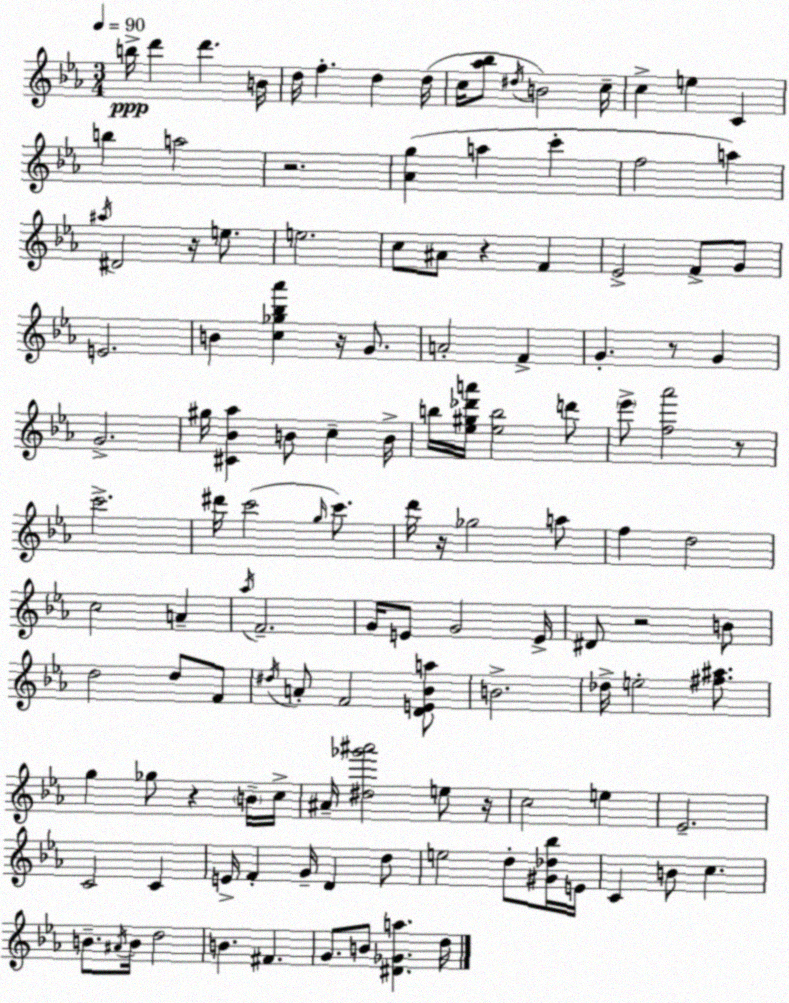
X:1
T:
M:3/4
L:1/8
Q:1/4=90
K:Eb
!ppp!!accent!=b/2 d'2 d'3 =B/2 | d/2 .f3 d2 (d/2 | c/2 [ab] {/^d/2} =B4) !tenuto!c/2 | !accent!c2 =e2 C2 |
=b2 =a4 | z6 | ([Ag]2 =a2 .c'2 | f4 =a2) |
{/^a/2} ^D4 z/2 =e3/2 | =e6 | c ^A z2 F2 | !accent!E4 !accent!F G |
=E6 | =B2 [c_g_ba']2 z/2 =G3/2 | .=A4 !accent!F2 | .G3 z G2 |
!accent!G6 | ^g/2 [^CBa]2 =B !tenuto!=c2 !accent!=B/2 | =b/2 [e^g_d'=a']/2 [e=b]4 =d' | !accent!e' [fa']4 z |
!accent!c'6 | ^d'/2 (c'4 {g/2} c'3/2) | d'/2 z/2 _g4 =a | f2 d4 |
c4 !tenuto!=A2 | {/a/2} !tenuto!F6 | G/2 =E G4 !accent!=E/2 | ^D z4 =B |
d4 d F | {/^d/2} .=A F4 [=D=EB=a] | !accent!=B6 | !accent!_d/2 .=e4 [^f^a]3/2 |
g2 _g z2 !tenuto!=B/2 !accent!c/2 | !tenuto!^A/2 [^d_g'^a']4 =e z/2 | c4 =e2 | !tenuto!E6 |
C4 C2 | !accent!=E/2 .F2 !tenuto!G/2 D2 d | =e4 .d [^G_db]/2 =E/2 | C2 =B c3 |
!tenuto!=B3/2 {/^A/2} =B/2 d4 | =B3 ^F3 | G3/2 =B [^D_G=a]3 =d/2 |]